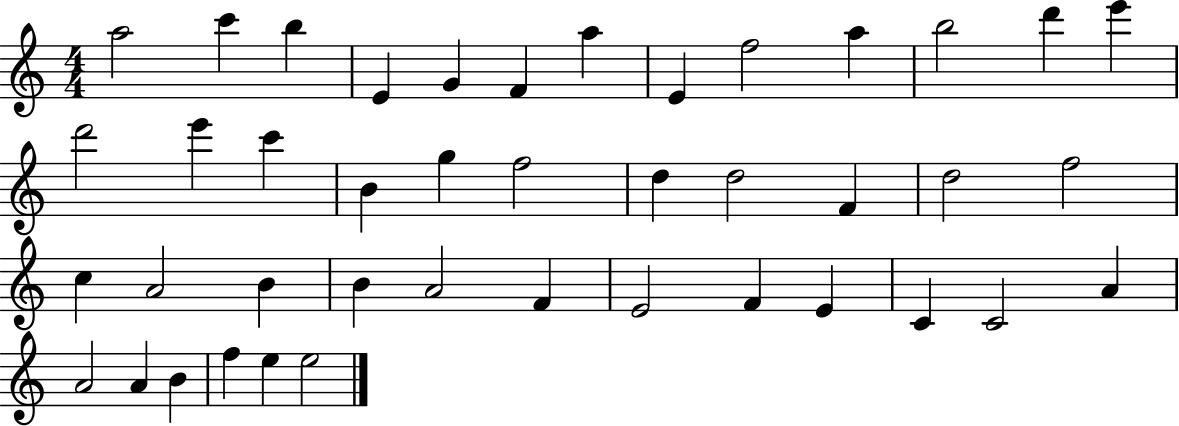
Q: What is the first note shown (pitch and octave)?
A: A5